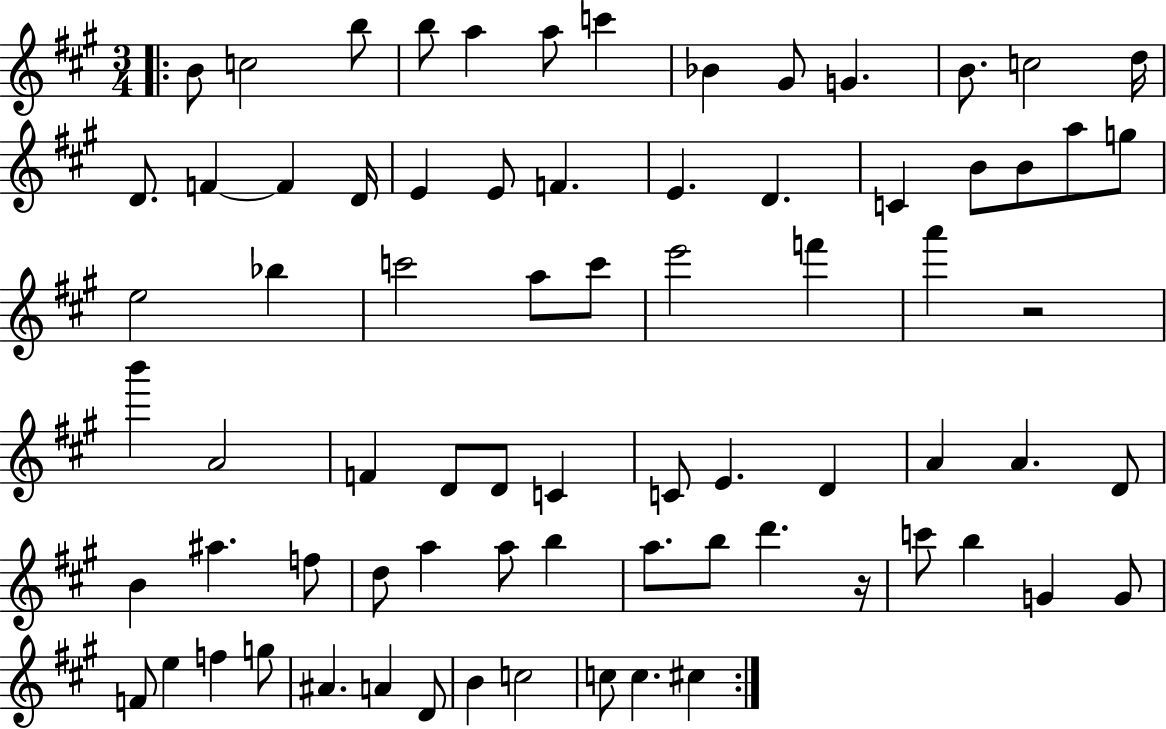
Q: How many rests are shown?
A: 2